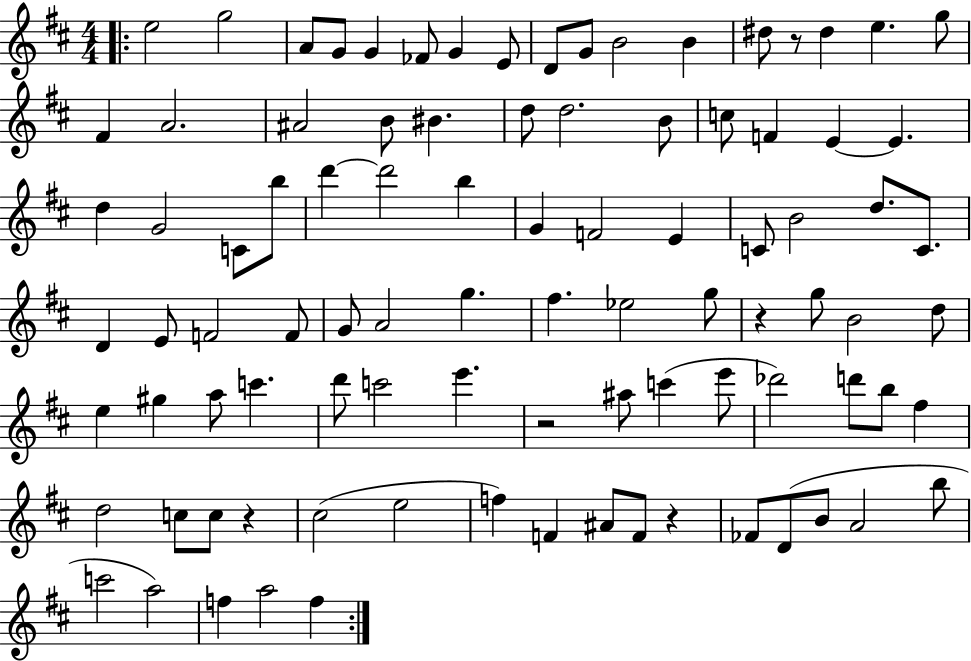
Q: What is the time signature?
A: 4/4